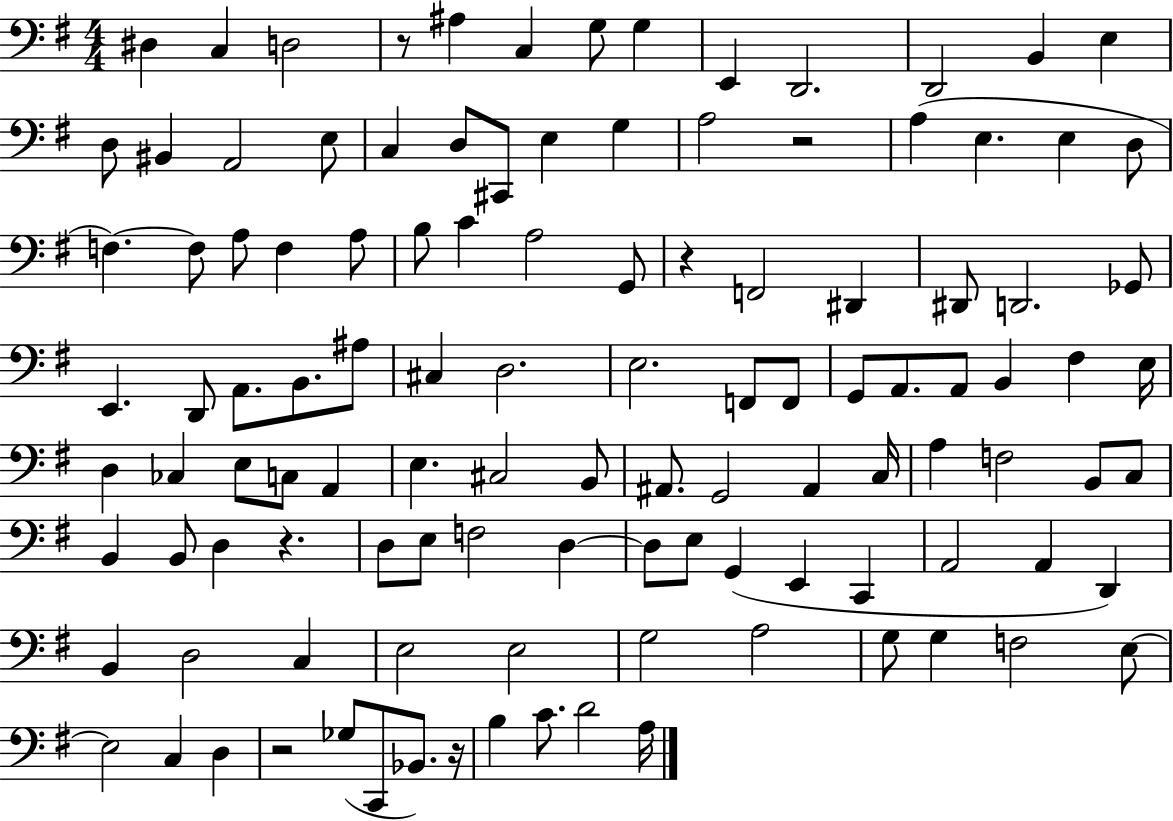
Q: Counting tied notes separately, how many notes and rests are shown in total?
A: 114